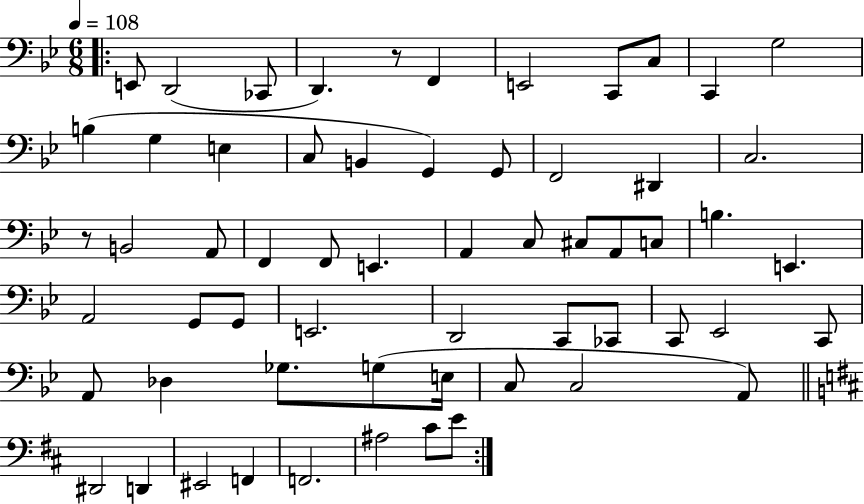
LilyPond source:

{
  \clef bass
  \numericTimeSignature
  \time 6/8
  \key bes \major
  \tempo 4 = 108
  \repeat volta 2 { \bar ".|:" e,8 d,2( ces,8 | d,4.) r8 f,4 | e,2 c,8 c8 | c,4 g2 | \break b4( g4 e4 | c8 b,4 g,4) g,8 | f,2 dis,4 | c2. | \break r8 b,2 a,8 | f,4 f,8 e,4. | a,4 c8 cis8 a,8 c8 | b4. e,4. | \break a,2 g,8 g,8 | e,2. | d,2 c,8 ces,8 | c,8 ees,2 c,8 | \break a,8 des4 ges8. g8( e16 | c8 c2 a,8) | \bar "||" \break \key d \major dis,2 d,4 | eis,2 f,4 | f,2. | ais2 cis'8 e'8 | \break }
}